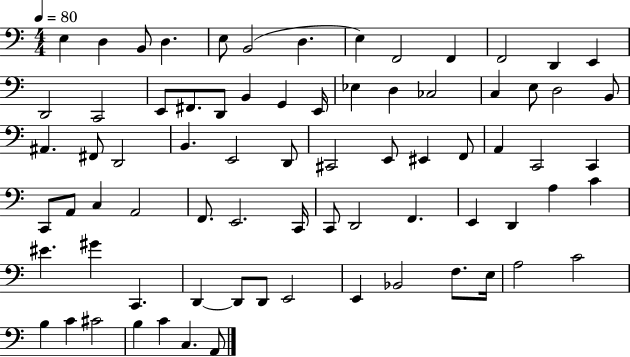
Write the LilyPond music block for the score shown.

{
  \clef bass
  \numericTimeSignature
  \time 4/4
  \key c \major
  \tempo 4 = 80
  e4 d4 b,8 d4. | e8 b,2( d4. | e4) f,2 f,4 | f,2 d,4 e,4 | \break d,2 c,2 | e,8 fis,8. d,8 b,4 g,4 e,16 | ees4 d4 ces2 | c4 e8 d2 b,8 | \break ais,4. fis,8 d,2 | b,4. e,2 d,8 | cis,2 e,8 eis,4 f,8 | a,4 c,2 c,4 | \break c,8 a,8 c4 a,2 | f,8. e,2. c,16 | c,8 d,2 f,4. | e,4 d,4 a4 c'4 | \break eis'4. gis'4 c,4. | d,4~ d,8 d,8 e,2 | e,4 bes,2 f8. e16 | a2 c'2 | \break b4 c'4 cis'2 | b4 c'4 c4. a,8 | \bar "|."
}